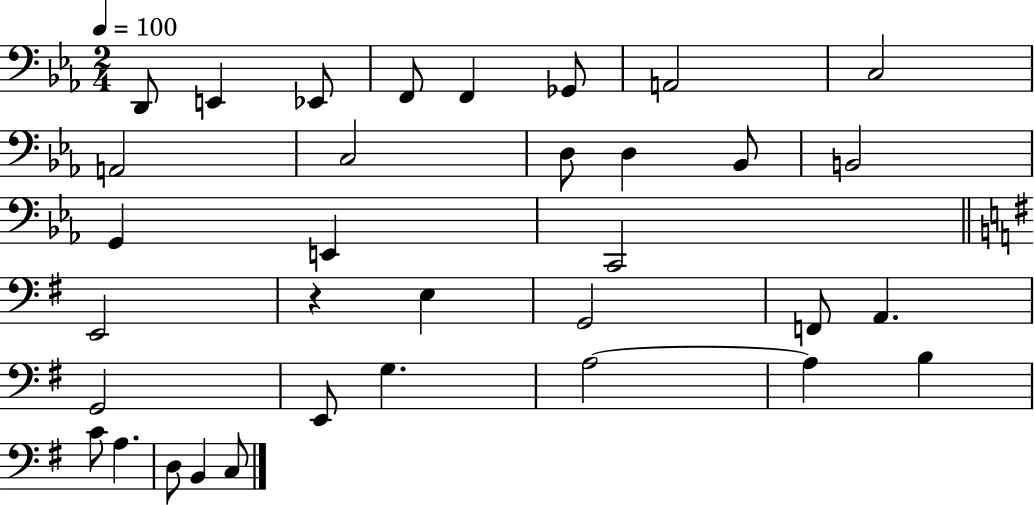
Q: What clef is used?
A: bass